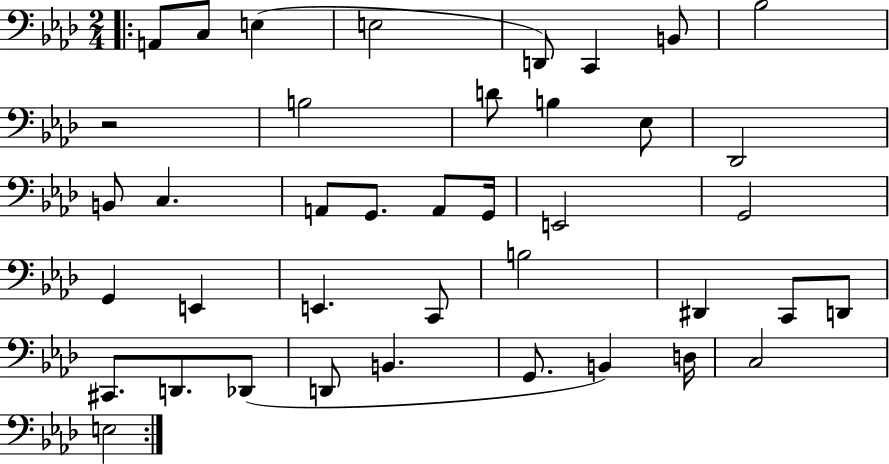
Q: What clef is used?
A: bass